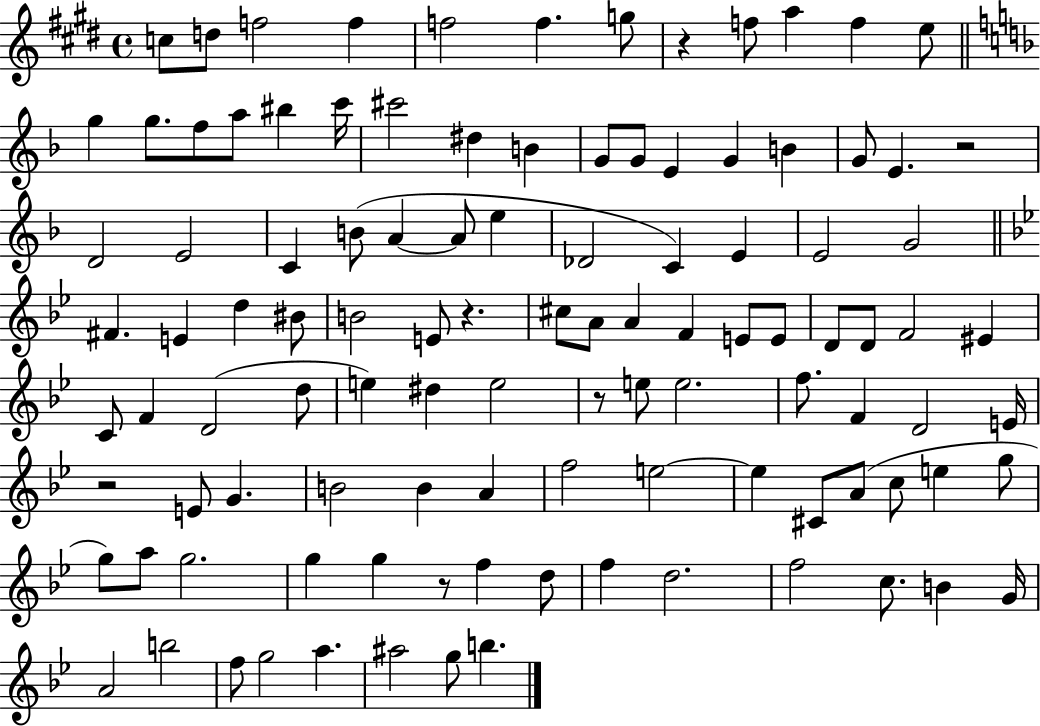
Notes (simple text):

C5/e D5/e F5/h F5/q F5/h F5/q. G5/e R/q F5/e A5/q F5/q E5/e G5/q G5/e. F5/e A5/e B#5/q C6/s C#6/h D#5/q B4/q G4/e G4/e E4/q G4/q B4/q G4/e E4/q. R/h D4/h E4/h C4/q B4/e A4/q A4/e E5/q Db4/h C4/q E4/q E4/h G4/h F#4/q. E4/q D5/q B#4/e B4/h E4/e R/q. C#5/e A4/e A4/q F4/q E4/e E4/e D4/e D4/e F4/h E#4/q C4/e F4/q D4/h D5/e E5/q D#5/q E5/h R/e E5/e E5/h. F5/e. F4/q D4/h E4/s R/h E4/e G4/q. B4/h B4/q A4/q F5/h E5/h E5/q C#4/e A4/e C5/e E5/q G5/e G5/e A5/e G5/h. G5/q G5/q R/e F5/q D5/e F5/q D5/h. F5/h C5/e. B4/q G4/s A4/h B5/h F5/e G5/h A5/q. A#5/h G5/e B5/q.